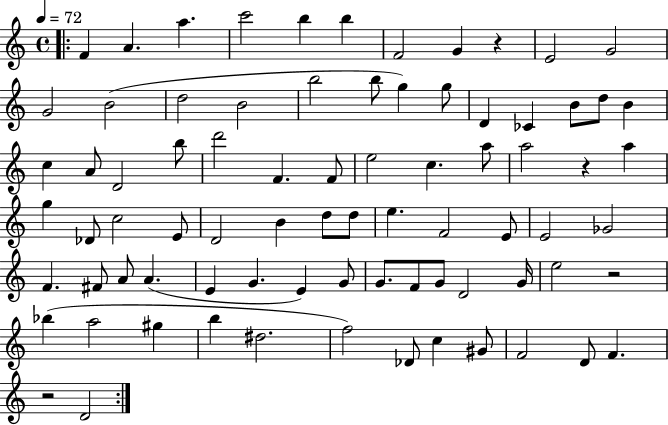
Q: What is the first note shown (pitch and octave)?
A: F4